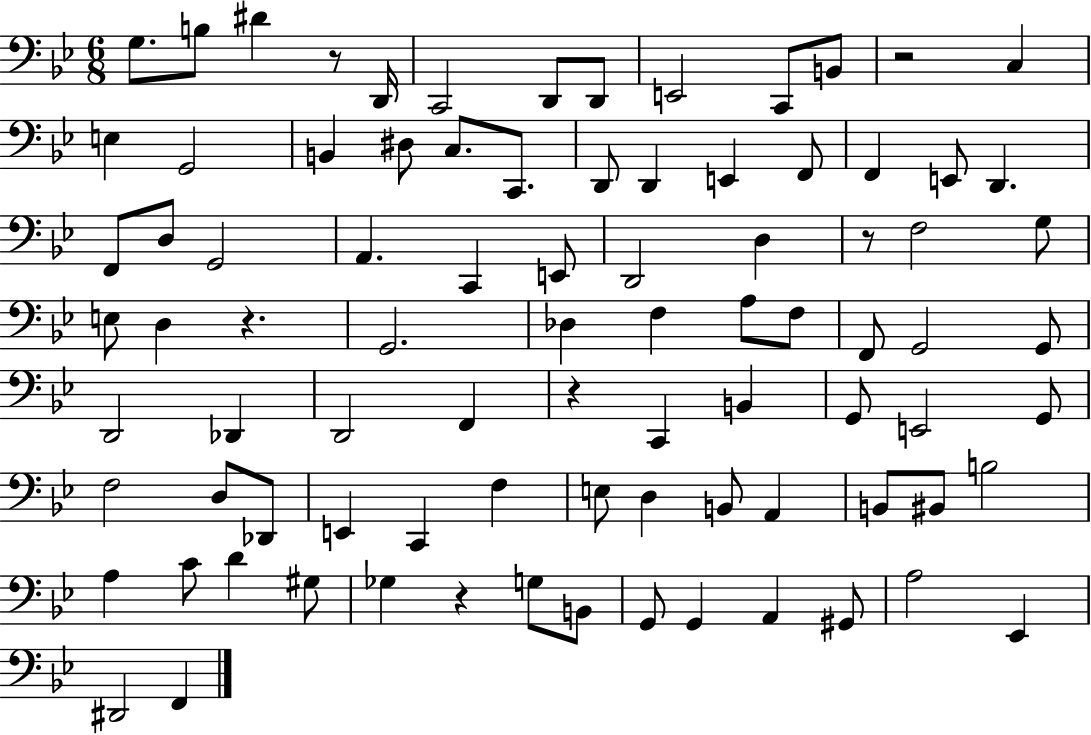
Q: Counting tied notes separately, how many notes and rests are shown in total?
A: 87